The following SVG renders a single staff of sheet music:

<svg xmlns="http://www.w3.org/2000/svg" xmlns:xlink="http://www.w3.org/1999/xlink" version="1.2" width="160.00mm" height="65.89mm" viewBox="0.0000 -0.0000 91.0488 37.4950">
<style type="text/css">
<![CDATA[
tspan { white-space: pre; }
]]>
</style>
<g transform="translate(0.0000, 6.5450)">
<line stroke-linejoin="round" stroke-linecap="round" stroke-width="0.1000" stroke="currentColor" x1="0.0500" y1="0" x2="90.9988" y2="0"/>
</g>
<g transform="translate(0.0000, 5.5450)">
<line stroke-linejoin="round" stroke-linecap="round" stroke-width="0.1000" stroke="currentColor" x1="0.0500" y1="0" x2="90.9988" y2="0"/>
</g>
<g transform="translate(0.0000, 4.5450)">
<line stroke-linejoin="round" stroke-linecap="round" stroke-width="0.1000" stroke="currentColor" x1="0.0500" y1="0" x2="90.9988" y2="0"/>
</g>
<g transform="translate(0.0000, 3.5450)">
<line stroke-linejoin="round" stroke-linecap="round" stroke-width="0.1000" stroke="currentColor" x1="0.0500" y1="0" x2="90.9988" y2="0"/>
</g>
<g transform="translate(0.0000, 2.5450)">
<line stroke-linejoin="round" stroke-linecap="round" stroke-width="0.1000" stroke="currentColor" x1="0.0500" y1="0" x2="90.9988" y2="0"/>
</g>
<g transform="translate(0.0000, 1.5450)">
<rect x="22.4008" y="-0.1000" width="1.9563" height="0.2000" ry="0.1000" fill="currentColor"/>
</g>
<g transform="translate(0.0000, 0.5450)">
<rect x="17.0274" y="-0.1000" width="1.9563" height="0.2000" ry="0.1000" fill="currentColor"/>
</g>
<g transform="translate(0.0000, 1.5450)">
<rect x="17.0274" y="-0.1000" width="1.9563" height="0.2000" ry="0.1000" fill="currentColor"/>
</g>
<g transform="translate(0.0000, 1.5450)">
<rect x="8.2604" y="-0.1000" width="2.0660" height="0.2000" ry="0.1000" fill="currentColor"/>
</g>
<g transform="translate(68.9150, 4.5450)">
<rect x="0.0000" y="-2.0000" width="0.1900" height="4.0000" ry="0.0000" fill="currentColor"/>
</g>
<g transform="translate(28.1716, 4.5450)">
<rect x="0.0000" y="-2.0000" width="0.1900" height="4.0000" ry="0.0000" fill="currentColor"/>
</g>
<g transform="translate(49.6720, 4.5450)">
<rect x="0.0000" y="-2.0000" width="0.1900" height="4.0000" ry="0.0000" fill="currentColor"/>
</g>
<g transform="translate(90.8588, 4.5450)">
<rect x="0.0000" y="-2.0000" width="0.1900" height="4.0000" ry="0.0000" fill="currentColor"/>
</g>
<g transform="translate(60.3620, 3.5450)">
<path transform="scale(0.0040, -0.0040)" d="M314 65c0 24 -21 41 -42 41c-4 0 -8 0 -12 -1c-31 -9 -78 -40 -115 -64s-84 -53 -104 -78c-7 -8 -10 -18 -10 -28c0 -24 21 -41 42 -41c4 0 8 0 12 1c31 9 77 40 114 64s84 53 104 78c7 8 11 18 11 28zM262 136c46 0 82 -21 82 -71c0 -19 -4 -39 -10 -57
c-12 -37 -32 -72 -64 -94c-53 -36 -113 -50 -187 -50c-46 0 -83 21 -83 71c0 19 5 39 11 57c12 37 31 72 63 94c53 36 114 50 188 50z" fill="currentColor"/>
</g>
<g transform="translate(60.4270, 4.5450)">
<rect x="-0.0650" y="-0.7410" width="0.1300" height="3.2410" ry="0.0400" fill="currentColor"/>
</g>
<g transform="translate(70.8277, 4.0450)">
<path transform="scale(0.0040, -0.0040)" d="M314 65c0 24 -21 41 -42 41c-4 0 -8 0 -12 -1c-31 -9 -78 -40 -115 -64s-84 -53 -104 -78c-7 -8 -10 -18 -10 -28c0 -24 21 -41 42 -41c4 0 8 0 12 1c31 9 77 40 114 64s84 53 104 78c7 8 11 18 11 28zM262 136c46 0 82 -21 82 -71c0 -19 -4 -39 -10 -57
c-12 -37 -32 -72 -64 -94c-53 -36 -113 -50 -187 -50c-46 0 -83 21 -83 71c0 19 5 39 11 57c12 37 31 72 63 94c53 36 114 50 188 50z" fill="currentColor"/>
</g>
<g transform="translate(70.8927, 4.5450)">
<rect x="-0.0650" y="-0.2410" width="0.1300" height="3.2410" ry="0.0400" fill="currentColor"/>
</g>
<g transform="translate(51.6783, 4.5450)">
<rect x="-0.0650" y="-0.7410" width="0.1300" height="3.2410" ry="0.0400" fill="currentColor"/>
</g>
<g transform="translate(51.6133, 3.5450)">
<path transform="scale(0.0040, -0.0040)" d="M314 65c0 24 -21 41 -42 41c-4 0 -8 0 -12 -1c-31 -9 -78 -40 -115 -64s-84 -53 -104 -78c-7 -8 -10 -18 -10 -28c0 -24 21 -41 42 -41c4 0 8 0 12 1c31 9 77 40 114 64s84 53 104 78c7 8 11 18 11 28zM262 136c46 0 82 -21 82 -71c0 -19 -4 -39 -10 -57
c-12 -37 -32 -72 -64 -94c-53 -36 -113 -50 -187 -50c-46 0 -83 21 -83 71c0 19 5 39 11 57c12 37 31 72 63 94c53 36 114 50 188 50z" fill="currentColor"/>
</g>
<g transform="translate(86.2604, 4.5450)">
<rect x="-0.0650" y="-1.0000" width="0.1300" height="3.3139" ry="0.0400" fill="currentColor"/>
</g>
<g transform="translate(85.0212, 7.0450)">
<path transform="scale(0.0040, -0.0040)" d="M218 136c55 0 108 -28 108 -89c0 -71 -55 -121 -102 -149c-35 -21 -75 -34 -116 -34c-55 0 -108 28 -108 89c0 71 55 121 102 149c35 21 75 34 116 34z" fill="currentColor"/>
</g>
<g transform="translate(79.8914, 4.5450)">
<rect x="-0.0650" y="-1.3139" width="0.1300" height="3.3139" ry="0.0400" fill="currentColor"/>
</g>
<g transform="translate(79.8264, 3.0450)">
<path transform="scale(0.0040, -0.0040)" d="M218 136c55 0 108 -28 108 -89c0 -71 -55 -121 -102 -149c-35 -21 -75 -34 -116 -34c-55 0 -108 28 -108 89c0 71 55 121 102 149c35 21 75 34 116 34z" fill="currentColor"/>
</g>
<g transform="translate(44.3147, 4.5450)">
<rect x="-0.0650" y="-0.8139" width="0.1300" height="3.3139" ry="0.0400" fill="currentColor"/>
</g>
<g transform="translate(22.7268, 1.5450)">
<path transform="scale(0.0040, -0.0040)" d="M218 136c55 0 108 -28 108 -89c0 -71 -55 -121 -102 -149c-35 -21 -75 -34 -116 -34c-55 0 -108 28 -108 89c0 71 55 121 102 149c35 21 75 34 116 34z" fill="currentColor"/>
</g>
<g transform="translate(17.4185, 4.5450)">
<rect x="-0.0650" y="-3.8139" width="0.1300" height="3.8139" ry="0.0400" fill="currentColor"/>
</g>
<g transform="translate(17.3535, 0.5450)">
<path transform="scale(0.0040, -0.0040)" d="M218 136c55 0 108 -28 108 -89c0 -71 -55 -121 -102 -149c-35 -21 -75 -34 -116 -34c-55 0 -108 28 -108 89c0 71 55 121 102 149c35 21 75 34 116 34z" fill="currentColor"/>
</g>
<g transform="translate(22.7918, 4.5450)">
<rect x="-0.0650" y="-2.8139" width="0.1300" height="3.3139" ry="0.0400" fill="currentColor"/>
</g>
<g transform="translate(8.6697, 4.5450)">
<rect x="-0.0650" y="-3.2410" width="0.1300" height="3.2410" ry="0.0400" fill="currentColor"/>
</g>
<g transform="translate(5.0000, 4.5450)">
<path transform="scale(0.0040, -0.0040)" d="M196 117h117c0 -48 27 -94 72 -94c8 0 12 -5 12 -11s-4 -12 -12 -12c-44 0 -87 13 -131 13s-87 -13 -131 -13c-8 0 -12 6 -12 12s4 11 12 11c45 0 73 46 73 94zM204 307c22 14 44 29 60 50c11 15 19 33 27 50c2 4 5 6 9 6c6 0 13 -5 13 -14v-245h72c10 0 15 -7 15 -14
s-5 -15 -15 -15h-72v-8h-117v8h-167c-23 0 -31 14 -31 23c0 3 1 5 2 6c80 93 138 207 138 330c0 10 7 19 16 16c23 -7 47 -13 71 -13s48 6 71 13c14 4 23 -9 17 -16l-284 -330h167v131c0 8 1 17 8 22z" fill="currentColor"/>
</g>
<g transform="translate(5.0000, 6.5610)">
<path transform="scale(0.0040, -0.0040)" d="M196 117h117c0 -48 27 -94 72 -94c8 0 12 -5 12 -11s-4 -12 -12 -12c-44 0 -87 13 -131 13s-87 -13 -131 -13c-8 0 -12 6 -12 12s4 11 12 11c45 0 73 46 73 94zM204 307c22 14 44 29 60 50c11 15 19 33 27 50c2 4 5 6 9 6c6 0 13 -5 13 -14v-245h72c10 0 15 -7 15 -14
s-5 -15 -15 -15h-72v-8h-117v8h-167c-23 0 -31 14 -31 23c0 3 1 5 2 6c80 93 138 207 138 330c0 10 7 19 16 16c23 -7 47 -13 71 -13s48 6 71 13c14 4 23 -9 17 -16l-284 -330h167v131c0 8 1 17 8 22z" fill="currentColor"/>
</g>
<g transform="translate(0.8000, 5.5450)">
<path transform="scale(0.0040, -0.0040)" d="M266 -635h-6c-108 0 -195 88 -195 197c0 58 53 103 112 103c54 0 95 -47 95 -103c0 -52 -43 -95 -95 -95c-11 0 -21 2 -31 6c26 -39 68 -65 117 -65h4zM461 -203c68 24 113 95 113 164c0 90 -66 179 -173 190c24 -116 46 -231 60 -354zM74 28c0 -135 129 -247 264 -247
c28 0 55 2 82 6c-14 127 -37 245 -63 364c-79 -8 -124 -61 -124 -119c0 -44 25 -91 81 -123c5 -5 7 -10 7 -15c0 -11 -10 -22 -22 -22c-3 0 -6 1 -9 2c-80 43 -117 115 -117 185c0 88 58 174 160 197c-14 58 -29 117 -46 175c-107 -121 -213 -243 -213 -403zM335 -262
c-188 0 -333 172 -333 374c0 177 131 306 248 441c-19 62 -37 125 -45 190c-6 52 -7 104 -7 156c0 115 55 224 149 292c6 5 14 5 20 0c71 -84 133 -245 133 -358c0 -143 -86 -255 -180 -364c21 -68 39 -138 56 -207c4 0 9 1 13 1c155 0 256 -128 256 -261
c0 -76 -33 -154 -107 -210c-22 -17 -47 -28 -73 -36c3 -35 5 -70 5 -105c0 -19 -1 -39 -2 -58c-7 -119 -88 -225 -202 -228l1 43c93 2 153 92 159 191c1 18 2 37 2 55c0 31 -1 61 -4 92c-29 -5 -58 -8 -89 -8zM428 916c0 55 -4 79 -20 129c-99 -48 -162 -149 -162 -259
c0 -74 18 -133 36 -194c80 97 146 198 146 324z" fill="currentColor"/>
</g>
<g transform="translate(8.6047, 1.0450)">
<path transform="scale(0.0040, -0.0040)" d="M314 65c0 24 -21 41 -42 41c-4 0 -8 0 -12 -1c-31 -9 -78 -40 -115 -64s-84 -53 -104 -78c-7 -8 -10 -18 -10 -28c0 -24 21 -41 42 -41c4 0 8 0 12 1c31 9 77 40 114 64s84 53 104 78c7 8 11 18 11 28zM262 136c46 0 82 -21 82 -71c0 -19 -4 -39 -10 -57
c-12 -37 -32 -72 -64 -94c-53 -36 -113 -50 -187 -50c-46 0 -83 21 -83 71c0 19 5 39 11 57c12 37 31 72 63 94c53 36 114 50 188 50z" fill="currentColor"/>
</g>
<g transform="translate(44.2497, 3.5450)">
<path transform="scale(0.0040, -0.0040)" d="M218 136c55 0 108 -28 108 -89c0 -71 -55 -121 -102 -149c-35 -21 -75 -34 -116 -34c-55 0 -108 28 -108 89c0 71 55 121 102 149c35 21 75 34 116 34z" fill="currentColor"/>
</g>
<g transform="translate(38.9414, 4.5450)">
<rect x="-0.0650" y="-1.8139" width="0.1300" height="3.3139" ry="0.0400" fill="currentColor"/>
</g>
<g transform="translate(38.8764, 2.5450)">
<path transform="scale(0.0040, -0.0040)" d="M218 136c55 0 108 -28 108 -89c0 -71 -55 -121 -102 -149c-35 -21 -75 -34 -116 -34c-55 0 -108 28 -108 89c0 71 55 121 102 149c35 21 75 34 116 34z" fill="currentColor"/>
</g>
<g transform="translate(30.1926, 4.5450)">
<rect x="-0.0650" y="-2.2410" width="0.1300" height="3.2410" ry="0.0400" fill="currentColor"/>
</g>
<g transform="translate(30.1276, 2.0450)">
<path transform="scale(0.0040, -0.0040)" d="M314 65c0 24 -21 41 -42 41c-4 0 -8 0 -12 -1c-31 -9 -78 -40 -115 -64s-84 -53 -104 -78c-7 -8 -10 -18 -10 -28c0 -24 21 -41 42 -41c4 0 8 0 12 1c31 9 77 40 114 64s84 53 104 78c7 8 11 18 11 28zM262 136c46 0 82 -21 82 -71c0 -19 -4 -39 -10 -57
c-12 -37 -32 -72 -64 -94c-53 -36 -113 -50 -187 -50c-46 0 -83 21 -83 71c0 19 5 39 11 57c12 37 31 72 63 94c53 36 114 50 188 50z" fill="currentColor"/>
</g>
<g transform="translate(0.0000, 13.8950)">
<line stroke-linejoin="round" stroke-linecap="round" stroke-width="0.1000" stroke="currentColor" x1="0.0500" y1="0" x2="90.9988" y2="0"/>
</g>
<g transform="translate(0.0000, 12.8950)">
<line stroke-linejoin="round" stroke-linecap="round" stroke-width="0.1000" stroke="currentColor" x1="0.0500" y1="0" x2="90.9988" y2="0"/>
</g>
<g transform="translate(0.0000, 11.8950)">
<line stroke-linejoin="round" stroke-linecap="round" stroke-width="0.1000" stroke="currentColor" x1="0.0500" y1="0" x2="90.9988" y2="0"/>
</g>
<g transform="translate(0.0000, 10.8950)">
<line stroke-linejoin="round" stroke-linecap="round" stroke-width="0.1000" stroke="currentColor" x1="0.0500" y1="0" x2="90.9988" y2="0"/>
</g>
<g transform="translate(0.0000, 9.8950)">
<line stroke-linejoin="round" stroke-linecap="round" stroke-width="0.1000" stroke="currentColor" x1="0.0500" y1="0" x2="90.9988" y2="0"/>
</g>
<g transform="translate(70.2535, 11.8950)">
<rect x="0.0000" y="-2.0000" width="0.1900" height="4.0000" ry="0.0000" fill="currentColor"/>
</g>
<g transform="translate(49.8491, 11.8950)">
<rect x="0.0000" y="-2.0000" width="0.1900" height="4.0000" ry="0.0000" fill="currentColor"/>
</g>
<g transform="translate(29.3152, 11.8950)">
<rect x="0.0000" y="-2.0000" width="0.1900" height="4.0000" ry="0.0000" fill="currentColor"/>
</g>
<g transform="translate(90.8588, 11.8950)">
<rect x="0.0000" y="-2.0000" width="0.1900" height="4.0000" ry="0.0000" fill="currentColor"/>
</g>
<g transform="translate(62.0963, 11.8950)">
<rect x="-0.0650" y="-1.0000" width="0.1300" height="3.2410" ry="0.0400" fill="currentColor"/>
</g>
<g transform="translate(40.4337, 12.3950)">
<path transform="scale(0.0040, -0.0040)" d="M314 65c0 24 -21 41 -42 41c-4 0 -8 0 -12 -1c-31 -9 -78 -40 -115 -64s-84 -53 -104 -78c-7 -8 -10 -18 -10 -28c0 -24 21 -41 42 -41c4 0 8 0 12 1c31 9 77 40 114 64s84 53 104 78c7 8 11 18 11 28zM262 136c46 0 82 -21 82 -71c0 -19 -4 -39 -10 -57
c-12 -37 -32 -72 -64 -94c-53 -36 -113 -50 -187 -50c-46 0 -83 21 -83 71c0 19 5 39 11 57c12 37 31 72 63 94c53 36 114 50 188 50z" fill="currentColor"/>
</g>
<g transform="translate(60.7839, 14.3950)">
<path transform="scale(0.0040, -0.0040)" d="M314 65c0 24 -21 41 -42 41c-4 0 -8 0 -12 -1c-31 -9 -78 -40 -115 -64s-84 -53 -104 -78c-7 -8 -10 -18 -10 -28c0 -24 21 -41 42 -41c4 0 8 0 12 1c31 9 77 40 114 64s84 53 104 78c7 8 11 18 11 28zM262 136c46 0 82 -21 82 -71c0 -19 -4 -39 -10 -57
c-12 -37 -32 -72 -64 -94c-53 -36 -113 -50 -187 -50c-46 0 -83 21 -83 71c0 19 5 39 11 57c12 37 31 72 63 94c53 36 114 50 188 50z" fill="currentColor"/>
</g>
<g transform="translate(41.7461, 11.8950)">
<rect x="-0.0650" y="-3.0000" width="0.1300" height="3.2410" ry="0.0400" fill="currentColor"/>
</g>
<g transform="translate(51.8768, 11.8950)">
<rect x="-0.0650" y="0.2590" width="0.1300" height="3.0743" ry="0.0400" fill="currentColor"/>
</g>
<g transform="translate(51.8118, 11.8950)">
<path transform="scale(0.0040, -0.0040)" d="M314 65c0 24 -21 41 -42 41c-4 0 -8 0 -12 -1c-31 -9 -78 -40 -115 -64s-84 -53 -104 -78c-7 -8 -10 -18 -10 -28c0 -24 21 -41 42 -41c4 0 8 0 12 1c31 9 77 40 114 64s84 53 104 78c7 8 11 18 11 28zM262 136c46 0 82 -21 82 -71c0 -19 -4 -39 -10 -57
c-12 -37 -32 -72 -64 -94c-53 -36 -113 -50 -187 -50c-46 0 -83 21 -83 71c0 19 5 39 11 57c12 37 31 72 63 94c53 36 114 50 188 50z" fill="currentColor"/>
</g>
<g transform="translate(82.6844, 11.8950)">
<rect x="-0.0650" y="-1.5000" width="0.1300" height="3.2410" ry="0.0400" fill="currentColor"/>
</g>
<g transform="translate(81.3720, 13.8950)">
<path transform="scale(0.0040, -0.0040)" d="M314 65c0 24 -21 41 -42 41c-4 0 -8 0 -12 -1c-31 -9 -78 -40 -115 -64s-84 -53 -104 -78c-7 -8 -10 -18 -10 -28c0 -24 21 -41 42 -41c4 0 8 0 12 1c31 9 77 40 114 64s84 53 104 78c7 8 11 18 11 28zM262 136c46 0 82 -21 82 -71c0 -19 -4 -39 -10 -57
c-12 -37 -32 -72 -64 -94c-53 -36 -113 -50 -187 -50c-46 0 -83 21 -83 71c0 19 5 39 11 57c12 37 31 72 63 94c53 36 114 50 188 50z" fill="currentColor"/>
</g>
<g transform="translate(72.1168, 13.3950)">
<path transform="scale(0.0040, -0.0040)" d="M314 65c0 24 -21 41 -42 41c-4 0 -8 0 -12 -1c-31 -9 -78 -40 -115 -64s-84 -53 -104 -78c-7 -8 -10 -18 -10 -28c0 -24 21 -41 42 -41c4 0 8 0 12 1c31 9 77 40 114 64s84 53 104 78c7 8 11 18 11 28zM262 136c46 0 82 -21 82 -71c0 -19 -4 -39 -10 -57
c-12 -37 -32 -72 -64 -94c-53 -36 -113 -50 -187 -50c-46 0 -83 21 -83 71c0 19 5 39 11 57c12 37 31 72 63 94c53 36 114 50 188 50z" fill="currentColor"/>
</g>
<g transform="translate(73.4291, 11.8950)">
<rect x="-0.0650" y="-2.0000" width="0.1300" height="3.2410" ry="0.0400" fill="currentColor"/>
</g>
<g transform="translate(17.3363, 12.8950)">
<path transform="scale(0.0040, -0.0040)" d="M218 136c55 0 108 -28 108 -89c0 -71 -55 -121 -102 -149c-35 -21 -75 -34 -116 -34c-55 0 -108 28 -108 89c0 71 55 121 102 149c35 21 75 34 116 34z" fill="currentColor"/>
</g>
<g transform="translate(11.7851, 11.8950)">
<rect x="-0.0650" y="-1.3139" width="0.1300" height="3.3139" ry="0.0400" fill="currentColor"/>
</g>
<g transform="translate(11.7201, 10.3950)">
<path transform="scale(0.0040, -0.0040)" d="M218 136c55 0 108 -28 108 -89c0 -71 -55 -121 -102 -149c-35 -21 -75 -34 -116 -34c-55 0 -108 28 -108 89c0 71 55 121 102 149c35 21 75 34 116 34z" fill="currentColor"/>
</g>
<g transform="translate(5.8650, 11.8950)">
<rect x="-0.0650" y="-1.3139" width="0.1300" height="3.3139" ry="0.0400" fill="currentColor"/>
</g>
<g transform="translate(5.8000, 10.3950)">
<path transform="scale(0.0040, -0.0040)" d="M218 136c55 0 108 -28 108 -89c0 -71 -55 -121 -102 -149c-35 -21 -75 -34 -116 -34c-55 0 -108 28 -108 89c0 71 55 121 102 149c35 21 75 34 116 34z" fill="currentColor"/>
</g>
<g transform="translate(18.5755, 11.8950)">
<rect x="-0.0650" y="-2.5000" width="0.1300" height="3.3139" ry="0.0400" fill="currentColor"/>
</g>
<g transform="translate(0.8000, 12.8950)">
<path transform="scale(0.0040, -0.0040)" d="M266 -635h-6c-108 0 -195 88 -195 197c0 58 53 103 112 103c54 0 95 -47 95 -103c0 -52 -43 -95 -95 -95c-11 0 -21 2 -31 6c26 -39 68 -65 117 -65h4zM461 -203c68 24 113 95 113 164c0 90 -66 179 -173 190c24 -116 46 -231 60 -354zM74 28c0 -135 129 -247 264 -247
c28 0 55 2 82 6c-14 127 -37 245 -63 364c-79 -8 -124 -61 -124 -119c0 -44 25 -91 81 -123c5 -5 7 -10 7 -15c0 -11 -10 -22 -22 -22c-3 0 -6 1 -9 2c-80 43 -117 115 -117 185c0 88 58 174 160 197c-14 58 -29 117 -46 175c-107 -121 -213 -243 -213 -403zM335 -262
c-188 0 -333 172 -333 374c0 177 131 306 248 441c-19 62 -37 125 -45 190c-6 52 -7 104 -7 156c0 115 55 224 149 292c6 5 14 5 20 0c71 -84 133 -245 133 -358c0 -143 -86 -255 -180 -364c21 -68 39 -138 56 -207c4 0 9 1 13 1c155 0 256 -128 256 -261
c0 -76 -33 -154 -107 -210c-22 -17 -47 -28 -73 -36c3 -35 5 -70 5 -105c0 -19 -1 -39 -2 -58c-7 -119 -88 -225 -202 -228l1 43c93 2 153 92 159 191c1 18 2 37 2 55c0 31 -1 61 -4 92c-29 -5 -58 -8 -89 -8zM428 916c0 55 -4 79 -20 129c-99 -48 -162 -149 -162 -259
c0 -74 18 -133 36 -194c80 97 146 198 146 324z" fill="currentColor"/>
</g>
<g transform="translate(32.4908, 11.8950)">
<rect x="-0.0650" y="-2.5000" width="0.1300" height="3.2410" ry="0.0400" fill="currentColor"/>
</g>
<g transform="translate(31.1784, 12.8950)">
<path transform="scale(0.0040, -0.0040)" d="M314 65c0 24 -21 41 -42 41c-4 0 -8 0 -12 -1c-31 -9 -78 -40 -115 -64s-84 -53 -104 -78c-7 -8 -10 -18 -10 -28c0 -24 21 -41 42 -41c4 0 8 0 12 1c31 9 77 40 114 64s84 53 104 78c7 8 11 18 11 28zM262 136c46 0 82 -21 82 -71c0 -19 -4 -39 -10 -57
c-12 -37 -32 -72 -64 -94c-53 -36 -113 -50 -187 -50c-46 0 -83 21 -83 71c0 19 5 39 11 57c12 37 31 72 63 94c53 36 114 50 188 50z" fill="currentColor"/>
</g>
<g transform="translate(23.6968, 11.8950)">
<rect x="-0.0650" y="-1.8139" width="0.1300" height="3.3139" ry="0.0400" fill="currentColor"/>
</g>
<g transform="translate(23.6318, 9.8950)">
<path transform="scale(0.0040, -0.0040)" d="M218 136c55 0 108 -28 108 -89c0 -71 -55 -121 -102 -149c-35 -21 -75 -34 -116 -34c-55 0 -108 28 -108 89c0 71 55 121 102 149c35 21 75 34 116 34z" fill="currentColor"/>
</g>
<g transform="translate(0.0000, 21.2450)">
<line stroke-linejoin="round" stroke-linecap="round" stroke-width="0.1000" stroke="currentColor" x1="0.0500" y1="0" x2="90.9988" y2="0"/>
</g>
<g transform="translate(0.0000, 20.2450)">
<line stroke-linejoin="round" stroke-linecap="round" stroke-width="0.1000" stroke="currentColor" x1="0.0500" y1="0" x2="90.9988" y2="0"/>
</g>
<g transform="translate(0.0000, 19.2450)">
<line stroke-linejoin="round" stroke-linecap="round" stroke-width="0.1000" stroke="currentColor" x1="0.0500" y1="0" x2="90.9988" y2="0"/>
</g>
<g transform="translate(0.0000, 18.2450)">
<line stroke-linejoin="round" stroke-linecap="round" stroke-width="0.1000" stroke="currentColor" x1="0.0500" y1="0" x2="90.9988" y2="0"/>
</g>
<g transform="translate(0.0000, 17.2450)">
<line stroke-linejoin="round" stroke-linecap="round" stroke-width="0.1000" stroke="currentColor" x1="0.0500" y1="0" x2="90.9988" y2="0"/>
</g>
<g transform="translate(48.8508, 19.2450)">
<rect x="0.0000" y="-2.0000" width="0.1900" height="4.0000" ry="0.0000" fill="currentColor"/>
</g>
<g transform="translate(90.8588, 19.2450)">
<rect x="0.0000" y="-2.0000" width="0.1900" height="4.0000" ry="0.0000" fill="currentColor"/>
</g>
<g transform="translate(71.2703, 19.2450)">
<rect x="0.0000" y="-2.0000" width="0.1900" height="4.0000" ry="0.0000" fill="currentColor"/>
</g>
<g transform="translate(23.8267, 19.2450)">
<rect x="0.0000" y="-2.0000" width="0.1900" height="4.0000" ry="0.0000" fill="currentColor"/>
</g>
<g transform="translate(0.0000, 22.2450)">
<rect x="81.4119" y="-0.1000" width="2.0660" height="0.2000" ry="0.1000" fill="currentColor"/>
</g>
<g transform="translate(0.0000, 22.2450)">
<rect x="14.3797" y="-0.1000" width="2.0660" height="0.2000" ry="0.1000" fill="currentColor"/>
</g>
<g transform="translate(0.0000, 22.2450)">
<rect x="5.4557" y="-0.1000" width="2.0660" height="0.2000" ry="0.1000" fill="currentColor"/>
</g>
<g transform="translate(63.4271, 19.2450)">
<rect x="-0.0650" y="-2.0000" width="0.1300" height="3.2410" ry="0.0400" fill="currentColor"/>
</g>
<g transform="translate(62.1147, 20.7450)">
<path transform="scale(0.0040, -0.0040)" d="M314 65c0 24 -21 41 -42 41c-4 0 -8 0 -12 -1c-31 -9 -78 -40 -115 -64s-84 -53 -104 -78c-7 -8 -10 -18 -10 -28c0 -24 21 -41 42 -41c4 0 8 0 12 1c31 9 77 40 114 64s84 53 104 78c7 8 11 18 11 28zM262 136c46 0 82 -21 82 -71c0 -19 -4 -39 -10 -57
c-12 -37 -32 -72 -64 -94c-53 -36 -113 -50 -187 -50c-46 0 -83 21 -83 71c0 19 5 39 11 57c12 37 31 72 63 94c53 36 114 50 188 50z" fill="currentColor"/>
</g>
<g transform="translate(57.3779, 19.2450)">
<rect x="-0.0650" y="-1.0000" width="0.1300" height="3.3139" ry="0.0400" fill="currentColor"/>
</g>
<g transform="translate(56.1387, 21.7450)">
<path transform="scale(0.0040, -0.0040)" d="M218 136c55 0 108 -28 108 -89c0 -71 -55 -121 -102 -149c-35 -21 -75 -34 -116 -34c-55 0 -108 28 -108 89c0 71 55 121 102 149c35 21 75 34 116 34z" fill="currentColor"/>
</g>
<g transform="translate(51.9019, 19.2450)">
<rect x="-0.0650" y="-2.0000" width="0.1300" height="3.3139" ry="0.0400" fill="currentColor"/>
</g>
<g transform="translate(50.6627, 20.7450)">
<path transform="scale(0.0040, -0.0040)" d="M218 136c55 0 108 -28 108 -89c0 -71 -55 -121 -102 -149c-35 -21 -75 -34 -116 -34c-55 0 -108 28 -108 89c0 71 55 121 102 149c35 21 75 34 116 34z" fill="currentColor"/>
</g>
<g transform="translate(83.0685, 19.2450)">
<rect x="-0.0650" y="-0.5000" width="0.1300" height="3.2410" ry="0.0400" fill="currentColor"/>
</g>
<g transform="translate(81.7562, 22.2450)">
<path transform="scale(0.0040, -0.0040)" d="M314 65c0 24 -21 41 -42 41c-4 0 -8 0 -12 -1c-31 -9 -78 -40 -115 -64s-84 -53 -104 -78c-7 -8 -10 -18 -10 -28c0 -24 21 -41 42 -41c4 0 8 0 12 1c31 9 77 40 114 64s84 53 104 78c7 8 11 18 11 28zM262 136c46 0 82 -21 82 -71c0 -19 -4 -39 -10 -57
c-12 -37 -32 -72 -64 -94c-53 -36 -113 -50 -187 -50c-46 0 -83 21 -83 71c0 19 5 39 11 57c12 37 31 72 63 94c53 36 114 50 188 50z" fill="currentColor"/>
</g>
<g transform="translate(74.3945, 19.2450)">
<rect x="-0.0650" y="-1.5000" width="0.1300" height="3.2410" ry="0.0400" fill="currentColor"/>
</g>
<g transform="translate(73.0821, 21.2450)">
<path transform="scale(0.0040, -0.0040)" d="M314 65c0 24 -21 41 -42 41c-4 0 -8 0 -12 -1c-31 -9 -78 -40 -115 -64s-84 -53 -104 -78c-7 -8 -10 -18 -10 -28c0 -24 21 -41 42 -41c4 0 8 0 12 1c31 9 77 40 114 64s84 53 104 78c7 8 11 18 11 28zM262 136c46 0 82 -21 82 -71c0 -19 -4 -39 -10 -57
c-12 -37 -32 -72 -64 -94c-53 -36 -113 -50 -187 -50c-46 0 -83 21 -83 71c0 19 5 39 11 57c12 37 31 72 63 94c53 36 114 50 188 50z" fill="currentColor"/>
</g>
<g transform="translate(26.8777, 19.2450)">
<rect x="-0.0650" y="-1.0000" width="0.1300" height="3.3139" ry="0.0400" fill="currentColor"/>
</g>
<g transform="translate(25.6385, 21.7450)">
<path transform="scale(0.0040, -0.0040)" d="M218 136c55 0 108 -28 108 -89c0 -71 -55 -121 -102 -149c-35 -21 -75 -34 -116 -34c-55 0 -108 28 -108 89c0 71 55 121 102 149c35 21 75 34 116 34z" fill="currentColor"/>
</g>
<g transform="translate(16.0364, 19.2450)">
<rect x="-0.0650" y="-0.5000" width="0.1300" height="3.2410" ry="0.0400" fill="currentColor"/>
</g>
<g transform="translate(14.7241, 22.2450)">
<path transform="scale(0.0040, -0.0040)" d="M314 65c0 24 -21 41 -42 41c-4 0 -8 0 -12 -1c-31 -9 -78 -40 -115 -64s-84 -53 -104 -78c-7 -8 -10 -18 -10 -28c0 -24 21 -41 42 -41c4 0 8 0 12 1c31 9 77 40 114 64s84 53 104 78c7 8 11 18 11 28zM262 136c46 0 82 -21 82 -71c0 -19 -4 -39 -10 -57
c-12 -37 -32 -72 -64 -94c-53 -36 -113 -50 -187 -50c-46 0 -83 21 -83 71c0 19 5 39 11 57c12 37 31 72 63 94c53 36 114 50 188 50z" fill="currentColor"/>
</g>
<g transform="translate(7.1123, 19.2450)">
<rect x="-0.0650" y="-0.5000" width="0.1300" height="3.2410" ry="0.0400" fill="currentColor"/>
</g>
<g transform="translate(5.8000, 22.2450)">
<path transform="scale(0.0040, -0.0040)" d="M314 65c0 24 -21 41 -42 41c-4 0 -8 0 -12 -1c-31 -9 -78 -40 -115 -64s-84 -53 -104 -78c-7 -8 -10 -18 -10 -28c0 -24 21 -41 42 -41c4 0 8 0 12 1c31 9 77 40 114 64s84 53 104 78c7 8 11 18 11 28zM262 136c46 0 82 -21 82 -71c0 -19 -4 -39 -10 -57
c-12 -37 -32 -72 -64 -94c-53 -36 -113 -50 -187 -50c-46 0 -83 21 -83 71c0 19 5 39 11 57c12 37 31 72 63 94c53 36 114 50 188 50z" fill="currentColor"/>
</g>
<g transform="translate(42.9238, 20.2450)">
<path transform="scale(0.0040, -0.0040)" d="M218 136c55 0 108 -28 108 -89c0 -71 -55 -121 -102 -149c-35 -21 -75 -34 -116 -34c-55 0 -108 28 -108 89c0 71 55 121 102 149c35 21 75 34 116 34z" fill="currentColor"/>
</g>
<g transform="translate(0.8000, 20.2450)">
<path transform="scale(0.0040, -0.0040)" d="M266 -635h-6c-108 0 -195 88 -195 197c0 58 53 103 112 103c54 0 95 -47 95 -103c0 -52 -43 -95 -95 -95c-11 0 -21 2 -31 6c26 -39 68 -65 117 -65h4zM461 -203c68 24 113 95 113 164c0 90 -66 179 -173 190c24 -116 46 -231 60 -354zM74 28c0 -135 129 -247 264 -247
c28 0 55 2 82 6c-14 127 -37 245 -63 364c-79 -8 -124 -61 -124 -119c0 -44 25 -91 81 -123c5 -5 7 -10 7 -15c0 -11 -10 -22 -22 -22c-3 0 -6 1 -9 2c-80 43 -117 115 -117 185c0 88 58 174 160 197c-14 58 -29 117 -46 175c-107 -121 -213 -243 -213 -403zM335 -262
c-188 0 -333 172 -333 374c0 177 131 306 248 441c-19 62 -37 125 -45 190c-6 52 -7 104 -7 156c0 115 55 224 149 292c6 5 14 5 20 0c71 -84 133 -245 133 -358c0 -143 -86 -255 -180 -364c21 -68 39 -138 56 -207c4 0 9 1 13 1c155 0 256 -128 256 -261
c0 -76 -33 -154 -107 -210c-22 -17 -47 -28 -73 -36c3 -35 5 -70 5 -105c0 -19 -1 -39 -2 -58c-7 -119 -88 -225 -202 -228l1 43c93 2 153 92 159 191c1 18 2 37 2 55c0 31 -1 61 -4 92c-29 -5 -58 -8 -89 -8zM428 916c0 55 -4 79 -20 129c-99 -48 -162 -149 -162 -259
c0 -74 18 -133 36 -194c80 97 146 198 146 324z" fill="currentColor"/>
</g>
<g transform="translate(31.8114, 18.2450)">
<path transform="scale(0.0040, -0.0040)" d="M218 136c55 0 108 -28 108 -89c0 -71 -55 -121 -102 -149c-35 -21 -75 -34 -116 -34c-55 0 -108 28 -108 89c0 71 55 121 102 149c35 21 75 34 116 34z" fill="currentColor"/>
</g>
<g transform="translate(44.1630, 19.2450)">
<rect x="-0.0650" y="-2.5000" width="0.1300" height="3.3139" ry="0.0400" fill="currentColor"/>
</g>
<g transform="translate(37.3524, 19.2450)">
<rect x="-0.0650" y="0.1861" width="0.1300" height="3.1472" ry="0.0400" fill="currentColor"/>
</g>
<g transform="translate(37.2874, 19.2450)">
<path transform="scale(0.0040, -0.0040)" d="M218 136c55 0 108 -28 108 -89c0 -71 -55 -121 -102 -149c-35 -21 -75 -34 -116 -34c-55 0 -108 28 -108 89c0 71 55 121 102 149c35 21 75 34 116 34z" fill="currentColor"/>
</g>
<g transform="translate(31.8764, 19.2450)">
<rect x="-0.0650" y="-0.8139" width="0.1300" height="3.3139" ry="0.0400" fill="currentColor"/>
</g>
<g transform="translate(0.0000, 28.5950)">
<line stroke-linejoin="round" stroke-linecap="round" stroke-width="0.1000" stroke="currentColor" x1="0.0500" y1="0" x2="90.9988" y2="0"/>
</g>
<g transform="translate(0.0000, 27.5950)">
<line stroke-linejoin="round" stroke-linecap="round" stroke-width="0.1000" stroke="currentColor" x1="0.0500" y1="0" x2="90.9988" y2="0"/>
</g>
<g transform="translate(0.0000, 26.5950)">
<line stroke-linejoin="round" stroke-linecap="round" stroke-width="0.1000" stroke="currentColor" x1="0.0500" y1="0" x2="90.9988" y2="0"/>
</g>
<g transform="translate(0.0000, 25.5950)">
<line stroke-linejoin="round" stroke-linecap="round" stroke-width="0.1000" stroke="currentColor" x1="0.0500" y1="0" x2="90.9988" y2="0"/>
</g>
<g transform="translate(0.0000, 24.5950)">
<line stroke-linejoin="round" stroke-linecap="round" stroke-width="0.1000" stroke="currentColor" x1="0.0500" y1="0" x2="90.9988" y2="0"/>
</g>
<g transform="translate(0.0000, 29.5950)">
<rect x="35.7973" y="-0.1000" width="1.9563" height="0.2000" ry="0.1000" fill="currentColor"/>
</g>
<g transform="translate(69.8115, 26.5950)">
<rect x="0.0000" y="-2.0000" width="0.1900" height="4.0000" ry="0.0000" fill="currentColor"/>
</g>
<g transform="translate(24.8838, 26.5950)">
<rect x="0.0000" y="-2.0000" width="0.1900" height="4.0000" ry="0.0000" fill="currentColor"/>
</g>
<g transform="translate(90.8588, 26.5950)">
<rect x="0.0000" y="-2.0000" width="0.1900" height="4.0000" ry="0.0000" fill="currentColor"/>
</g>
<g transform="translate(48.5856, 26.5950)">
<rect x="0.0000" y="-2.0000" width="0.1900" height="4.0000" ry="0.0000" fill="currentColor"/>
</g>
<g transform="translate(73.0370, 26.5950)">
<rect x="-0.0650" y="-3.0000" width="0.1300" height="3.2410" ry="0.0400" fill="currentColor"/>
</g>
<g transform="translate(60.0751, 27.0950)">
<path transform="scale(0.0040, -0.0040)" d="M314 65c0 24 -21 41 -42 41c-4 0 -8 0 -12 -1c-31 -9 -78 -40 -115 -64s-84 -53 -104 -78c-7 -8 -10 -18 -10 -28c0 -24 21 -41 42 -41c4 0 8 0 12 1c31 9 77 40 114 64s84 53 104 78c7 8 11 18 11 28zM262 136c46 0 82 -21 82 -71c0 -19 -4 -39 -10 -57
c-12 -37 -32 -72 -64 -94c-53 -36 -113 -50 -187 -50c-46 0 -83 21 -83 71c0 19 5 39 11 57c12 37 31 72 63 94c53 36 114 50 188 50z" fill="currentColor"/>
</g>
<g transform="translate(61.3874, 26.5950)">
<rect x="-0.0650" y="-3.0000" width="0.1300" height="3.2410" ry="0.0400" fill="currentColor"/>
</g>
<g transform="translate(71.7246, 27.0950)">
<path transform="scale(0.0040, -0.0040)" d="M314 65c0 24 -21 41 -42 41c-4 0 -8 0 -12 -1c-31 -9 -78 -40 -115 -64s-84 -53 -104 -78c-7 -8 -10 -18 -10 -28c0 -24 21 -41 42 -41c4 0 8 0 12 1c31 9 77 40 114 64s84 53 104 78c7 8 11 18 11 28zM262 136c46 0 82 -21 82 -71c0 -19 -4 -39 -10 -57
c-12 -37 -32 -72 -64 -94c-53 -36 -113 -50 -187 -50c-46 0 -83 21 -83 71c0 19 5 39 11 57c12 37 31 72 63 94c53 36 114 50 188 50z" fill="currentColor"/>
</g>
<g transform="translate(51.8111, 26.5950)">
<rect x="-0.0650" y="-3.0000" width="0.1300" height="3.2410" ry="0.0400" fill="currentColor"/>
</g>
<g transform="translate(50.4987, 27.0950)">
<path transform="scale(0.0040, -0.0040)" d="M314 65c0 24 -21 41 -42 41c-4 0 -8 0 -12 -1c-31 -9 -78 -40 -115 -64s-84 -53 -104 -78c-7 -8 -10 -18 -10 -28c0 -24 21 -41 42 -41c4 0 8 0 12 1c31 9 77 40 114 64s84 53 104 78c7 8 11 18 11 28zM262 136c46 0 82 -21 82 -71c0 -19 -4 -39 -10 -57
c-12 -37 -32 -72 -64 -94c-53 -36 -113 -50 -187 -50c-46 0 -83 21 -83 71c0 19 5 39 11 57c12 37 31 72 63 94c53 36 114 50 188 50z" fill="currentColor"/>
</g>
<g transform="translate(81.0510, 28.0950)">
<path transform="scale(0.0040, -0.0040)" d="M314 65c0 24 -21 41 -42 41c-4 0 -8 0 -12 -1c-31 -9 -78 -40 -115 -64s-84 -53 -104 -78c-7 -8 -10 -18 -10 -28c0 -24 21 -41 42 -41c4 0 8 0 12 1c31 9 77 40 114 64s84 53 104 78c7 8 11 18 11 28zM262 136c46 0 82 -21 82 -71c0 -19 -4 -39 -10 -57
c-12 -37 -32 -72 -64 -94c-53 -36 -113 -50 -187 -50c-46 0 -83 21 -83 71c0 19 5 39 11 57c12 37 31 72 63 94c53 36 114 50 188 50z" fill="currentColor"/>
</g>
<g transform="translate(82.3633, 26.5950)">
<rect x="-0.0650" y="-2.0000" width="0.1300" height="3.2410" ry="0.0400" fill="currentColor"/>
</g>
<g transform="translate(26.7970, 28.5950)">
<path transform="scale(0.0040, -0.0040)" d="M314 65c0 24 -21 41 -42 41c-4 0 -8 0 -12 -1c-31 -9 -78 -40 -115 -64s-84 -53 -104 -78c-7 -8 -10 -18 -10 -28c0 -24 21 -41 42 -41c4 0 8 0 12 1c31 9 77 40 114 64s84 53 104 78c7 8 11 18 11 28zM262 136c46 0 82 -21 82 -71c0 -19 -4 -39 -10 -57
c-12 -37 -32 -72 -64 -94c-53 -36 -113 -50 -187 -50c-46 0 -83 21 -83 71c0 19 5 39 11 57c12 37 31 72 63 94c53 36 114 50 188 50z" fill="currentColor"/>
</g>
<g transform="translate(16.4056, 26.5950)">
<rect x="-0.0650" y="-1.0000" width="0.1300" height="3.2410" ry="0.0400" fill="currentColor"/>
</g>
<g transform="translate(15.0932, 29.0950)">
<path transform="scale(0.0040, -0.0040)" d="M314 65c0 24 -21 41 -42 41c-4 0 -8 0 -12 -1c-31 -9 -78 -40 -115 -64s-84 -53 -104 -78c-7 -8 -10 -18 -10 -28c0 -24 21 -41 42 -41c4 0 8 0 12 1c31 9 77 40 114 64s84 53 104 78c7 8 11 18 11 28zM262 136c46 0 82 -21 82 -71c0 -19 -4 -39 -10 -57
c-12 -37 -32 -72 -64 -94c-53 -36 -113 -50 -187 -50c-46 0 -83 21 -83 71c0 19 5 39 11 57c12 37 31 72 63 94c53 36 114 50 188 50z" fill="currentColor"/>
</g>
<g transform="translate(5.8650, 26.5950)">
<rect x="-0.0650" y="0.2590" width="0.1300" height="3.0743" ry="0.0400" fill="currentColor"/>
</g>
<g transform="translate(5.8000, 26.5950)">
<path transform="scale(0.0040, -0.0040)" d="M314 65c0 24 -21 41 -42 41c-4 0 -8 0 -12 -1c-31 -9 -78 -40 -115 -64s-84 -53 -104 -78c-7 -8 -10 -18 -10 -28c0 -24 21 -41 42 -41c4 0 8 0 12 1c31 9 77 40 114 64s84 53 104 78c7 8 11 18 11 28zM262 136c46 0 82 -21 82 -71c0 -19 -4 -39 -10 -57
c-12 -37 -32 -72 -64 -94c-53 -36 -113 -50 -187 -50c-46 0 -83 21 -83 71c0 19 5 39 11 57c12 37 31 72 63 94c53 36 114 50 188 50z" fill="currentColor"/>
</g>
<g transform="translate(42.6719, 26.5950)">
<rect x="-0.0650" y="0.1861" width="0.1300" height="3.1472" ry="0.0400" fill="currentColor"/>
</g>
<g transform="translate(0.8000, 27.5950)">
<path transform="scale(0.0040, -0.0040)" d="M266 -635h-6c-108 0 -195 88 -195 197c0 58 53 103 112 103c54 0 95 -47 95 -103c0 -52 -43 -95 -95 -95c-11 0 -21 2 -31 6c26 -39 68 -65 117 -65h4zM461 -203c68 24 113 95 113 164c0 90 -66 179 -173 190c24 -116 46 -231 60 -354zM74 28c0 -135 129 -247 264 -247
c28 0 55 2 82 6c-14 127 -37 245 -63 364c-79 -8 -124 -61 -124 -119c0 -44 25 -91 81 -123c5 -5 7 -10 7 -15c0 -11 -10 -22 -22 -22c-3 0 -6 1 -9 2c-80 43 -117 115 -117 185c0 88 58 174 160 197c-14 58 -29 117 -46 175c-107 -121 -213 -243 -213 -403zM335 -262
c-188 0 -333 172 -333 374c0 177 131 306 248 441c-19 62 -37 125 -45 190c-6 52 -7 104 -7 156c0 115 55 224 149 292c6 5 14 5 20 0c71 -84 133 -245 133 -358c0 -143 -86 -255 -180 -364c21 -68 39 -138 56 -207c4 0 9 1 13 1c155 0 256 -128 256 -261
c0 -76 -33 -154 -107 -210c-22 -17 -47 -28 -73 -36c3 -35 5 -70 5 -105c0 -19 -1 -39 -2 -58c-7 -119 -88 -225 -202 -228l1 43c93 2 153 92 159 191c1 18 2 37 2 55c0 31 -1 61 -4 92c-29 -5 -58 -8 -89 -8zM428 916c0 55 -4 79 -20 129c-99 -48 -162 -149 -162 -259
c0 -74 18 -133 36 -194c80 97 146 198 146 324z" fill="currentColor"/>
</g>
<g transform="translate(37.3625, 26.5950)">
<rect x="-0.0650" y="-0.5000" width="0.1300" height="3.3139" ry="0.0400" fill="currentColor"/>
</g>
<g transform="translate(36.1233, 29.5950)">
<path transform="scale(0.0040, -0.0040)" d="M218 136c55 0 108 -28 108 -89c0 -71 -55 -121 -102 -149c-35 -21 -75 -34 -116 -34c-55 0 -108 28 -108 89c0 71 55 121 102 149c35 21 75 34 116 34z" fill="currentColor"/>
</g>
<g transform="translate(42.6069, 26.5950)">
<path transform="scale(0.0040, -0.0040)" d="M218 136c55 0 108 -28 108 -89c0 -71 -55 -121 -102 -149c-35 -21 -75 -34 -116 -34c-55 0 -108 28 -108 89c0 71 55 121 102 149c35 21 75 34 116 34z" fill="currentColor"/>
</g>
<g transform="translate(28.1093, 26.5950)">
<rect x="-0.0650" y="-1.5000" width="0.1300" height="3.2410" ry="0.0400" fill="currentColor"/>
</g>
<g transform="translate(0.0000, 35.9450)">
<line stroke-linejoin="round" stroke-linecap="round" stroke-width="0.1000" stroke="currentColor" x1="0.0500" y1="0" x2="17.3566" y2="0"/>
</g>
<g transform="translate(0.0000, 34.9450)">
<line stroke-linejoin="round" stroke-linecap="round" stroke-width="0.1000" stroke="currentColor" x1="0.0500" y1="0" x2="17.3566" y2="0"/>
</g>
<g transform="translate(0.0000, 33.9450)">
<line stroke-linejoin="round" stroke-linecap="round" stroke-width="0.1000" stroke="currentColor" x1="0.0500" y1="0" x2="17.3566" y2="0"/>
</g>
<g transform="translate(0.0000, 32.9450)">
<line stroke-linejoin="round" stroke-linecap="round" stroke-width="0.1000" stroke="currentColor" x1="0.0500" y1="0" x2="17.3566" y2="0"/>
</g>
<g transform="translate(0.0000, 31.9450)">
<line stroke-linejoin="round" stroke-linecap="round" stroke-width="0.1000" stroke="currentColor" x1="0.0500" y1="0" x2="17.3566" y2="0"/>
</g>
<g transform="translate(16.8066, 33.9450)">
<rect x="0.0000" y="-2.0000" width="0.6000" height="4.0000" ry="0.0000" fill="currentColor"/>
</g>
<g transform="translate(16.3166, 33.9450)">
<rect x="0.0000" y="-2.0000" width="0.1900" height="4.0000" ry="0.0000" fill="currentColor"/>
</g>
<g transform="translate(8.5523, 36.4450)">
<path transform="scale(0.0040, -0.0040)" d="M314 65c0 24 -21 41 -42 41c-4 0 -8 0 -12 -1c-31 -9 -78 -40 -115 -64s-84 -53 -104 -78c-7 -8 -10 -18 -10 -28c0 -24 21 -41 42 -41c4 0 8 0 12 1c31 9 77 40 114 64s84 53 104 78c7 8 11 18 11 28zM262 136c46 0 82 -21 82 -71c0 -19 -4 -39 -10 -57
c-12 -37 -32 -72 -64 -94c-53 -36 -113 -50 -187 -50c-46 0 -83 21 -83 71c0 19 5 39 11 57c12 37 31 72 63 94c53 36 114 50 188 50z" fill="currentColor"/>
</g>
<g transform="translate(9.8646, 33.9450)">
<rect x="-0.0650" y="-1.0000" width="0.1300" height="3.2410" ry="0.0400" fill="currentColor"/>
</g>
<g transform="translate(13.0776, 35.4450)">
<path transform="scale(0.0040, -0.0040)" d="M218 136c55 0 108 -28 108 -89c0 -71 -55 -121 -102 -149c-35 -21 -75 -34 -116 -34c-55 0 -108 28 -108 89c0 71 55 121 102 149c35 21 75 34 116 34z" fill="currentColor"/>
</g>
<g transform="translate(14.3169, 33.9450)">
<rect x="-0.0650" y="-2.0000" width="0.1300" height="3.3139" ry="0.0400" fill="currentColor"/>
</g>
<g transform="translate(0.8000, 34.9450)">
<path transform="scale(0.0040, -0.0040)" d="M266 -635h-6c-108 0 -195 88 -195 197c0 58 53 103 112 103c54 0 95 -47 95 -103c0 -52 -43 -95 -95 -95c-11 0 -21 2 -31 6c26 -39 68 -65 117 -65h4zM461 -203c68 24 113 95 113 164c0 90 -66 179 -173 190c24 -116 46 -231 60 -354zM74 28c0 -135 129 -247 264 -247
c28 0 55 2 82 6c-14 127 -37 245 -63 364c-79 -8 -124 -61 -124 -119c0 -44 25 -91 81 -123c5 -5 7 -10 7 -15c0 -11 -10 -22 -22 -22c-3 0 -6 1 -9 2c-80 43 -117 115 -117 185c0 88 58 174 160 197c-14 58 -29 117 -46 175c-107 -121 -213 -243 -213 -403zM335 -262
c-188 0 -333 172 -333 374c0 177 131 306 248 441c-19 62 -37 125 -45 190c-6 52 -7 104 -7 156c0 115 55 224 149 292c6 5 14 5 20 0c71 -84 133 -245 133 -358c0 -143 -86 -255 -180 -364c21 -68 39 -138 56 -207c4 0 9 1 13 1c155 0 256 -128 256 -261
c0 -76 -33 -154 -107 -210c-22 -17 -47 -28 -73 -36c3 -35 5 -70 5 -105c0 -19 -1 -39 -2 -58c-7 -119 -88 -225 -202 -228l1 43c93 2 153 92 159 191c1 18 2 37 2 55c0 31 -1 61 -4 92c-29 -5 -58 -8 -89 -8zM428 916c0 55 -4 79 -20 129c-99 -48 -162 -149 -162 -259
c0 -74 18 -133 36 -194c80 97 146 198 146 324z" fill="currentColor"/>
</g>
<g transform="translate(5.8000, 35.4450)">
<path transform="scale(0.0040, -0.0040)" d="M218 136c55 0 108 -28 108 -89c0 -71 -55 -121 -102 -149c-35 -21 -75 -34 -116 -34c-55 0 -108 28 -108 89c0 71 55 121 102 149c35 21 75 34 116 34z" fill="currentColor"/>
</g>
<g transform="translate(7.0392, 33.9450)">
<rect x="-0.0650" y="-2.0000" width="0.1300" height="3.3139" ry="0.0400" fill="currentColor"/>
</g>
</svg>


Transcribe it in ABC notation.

X:1
T:
M:4/4
L:1/8
K:C
b4 c'2 a2 | g4 f2 d2 | d4 d4 | c4 e2 D2 |
e2 e2 G2 f2 | G4 A4 | B4 D4 | F4 E4 |
C4 C4 | D2 d2 B2 G2 | F2 D2 F4 | E4 C4 |
B4 D4 | E4 C2 B2 | A4 A4 | A4 F4 |
F2 D4 F2 |]